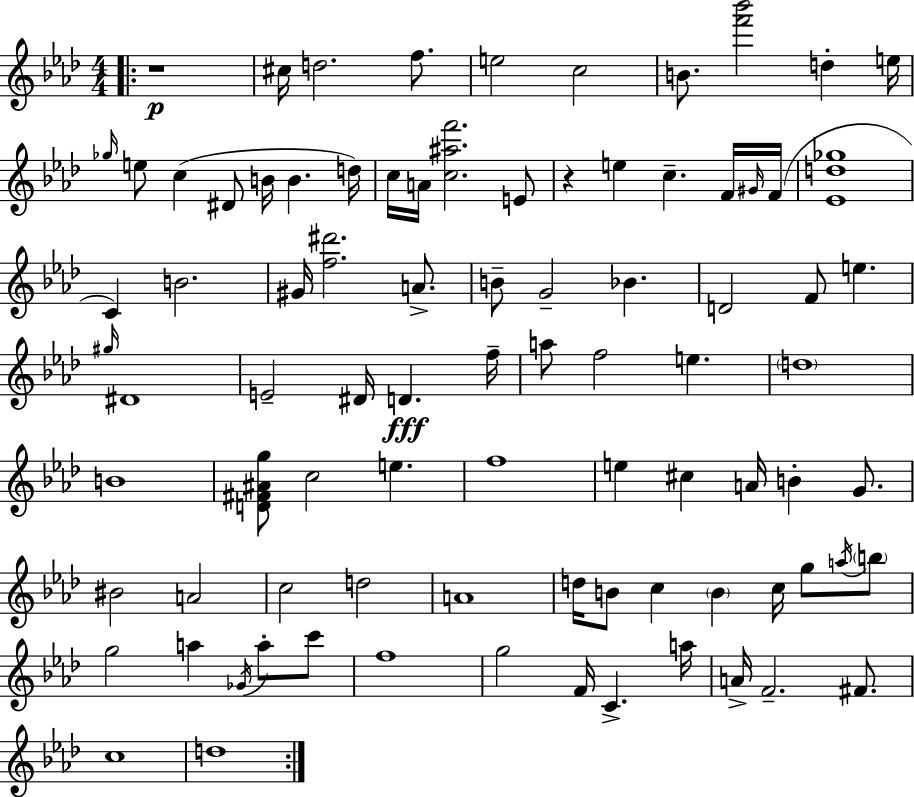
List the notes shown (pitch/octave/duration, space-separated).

R/w C#5/s D5/h. F5/e. E5/h C5/h B4/e. [F6,Bb6]/h D5/q E5/s {Gb5/s} E5/e C5/q D#4/e B4/s B4/q. D5/s C5/s A4/s [C5,A#5,F6]/h. E4/e R/q E5/q C5/q. F4/s {G#4/s} F4/s [Eb4,D5,Gb5]/w C4/q B4/h. G#4/s [F5,D#6]/h. A4/e. B4/e G4/h Bb4/q. D4/h F4/e E5/q. {G#5/s} D#4/w E4/h D#4/s D4/q. F5/s A5/e F5/h E5/q. D5/w B4/w [D4,F#4,A#4,G5]/e C5/h E5/q. F5/w E5/q C#5/q A4/s B4/q G4/e. B#4/h A4/h C5/h D5/h A4/w D5/s B4/e C5/q B4/q C5/s G5/e {A5/s} B5/e G5/h A5/q {Gb4/s} A5/e C6/e F5/w G5/h F4/s C4/q. A5/s A4/s F4/h. F#4/e. C5/w D5/w